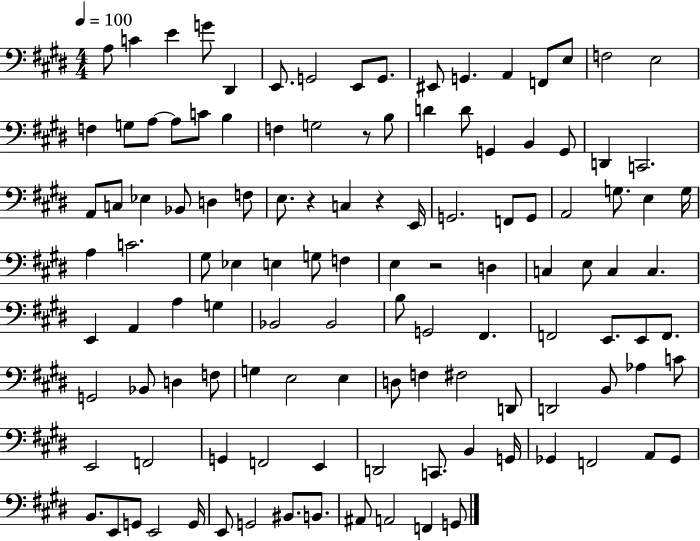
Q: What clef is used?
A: bass